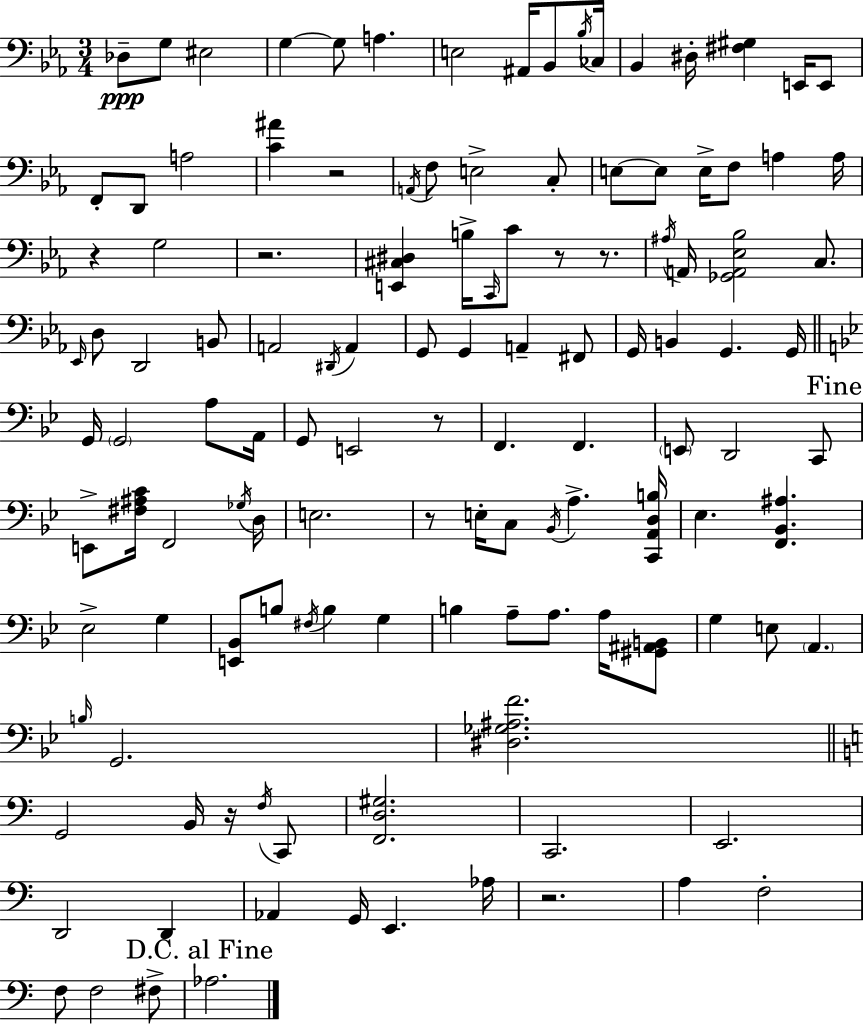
Db3/e G3/e E#3/h G3/q G3/e A3/q. E3/h A#2/s Bb2/e {Bb3/s} Cb3/s Bb2/q D#3/s [F#3,G#3]/q E2/s E2/e F2/e D2/e A3/h [C4,A#4]/q R/h {A2/s} F3/e E3/h C3/e E3/e E3/e E3/s F3/e A3/q A3/s R/q G3/h R/h. [E2,C#3,D#3]/q B3/s {C2/s} C4/e R/e R/e. {A#3/s} A2/s [Gb2,A2,Eb3,Bb3]/h C3/e. {Eb2/s} D3/e D2/h B2/e A2/h {D#2/s} A2/q G2/e G2/q A2/q F#2/e G2/s B2/q G2/q. G2/s G2/s G2/h A3/e A2/s G2/e E2/h R/e F2/q. F2/q. E2/e D2/h C2/e E2/e [F#3,A#3,C4]/s F2/h {Gb3/s} D3/s E3/h. R/e E3/s C3/e {Bb2/s} A3/q. [C2,A2,D3,B3]/s Eb3/q. [F2,Bb2,A#3]/q. Eb3/h G3/q [E2,Bb2]/e B3/e {F#3/s} B3/q G3/q B3/q A3/e A3/e. A3/s [G#2,A#2,B2]/e G3/q E3/e A2/q. {B3/s} G2/h. [D#3,Gb3,A#3,F4]/h. G2/h B2/s R/s {F3/s} C2/e [F2,D3,G#3]/h. C2/h. E2/h. D2/h D2/q Ab2/q G2/s E2/q. Ab3/s R/h. A3/q F3/h F3/e F3/h F#3/e Ab3/h.